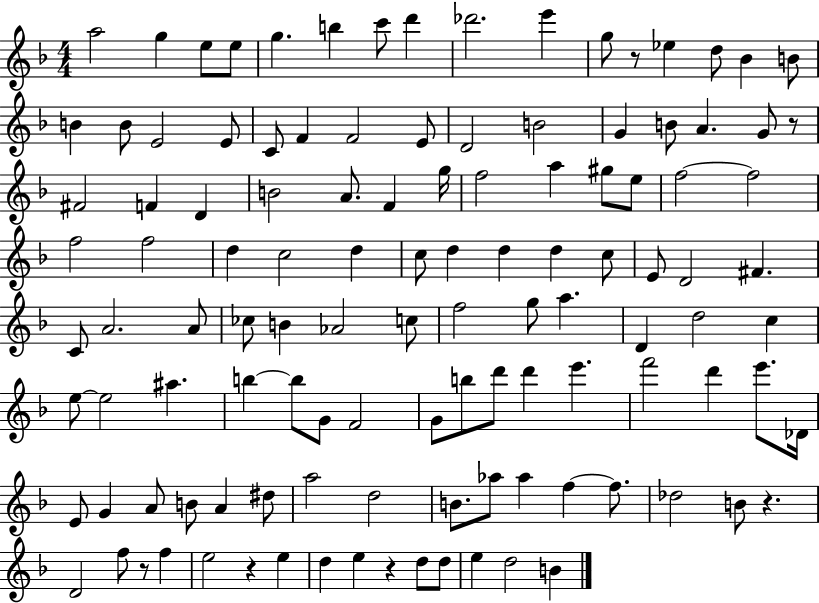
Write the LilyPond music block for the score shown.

{
  \clef treble
  \numericTimeSignature
  \time 4/4
  \key f \major
  a''2 g''4 e''8 e''8 | g''4. b''4 c'''8 d'''4 | des'''2. e'''4 | g''8 r8 ees''4 d''8 bes'4 b'8 | \break b'4 b'8 e'2 e'8 | c'8 f'4 f'2 e'8 | d'2 b'2 | g'4 b'8 a'4. g'8 r8 | \break fis'2 f'4 d'4 | b'2 a'8. f'4 g''16 | f''2 a''4 gis''8 e''8 | f''2~ f''2 | \break f''2 f''2 | d''4 c''2 d''4 | c''8 d''4 d''4 d''4 c''8 | e'8 d'2 fis'4. | \break c'8 a'2. a'8 | ces''8 b'4 aes'2 c''8 | f''2 g''8 a''4. | d'4 d''2 c''4 | \break e''8~ e''2 ais''4. | b''4~ b''8 g'8 f'2 | g'8 b''8 d'''8 d'''4 e'''4. | f'''2 d'''4 e'''8. des'16 | \break e'8 g'4 a'8 b'8 a'4 dis''8 | a''2 d''2 | b'8. aes''8 aes''4 f''4~ f''8. | des''2 b'8 r4. | \break d'2 f''8 r8 f''4 | e''2 r4 e''4 | d''4 e''4 r4 d''8 d''8 | e''4 d''2 b'4 | \break \bar "|."
}